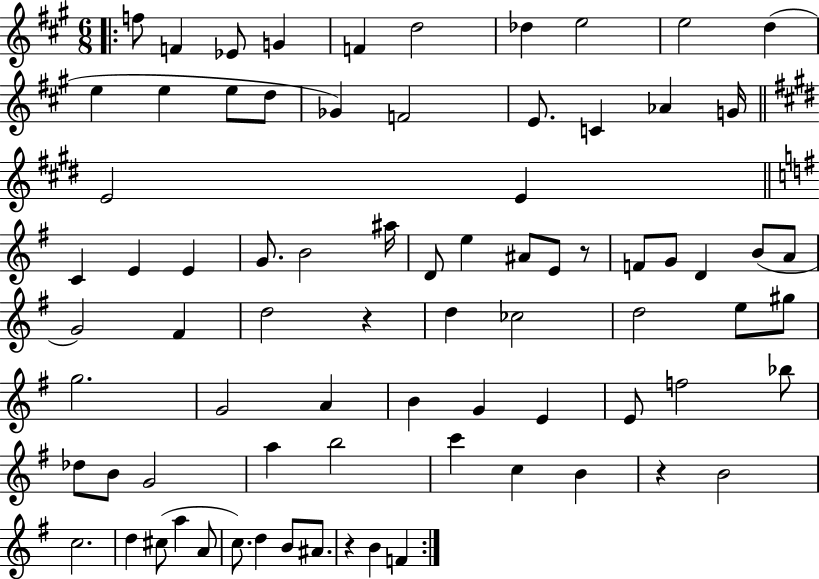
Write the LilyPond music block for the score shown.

{
  \clef treble
  \numericTimeSignature
  \time 6/8
  \key a \major
  \repeat volta 2 { \bar ".|:" f''8 f'4 ees'8 g'4 | f'4 d''2 | des''4 e''2 | e''2 d''4( | \break e''4 e''4 e''8 d''8 | ges'4) f'2 | e'8. c'4 aes'4 g'16 | \bar "||" \break \key e \major e'2 e'4 | \bar "||" \break \key e \minor c'4 e'4 e'4 | g'8. b'2 ais''16 | d'8 e''4 ais'8 e'8 r8 | f'8 g'8 d'4 b'8( a'8 | \break g'2) fis'4 | d''2 r4 | d''4 ces''2 | d''2 e''8 gis''8 | \break g''2. | g'2 a'4 | b'4 g'4 e'4 | e'8 f''2 bes''8 | \break des''8 b'8 g'2 | a''4 b''2 | c'''4 c''4 b'4 | r4 b'2 | \break c''2. | d''4 cis''8( a''4 a'8 | c''8.) d''4 b'8 ais'8. | r4 b'4 f'4 | \break }
}